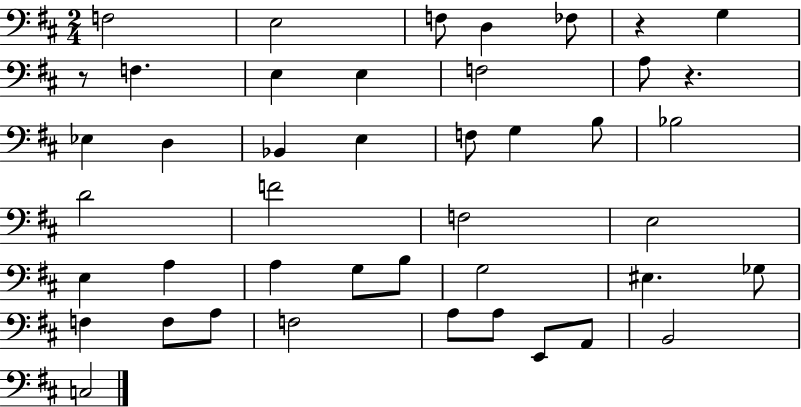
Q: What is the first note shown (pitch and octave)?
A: F3